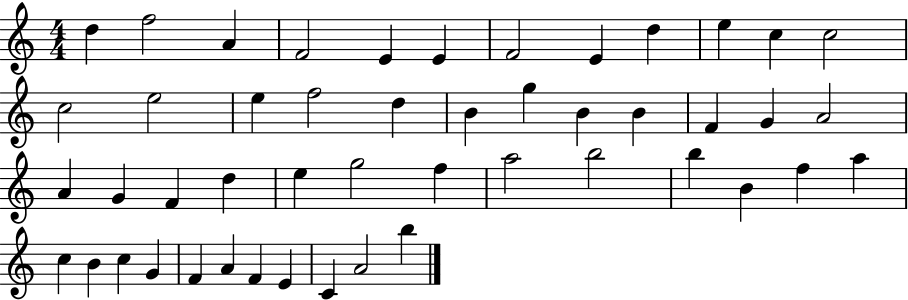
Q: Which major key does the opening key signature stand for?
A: C major